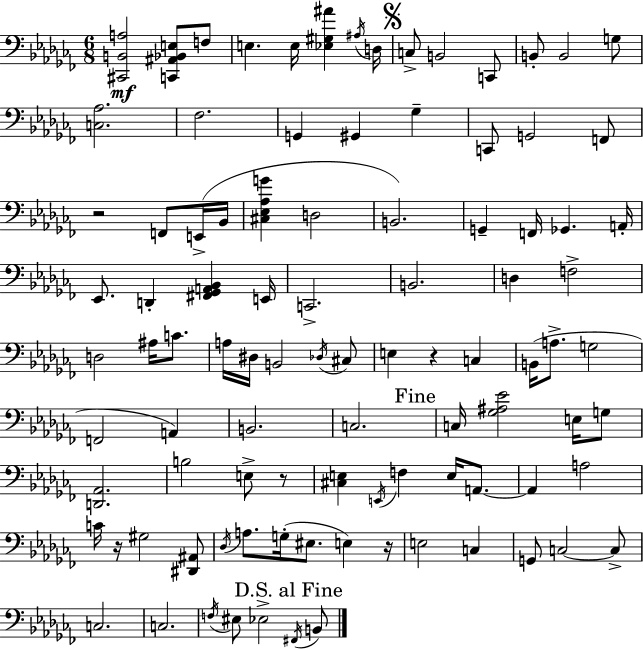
{
  \clef bass
  \numericTimeSignature
  \time 6/8
  \key aes \minor
  <cis, b, a>2\mf <c, ais, bes, e>8 f8 | e4. e16 <ees gis ais'>4 \acciaccatura { ais16 } d16 | \mark \markup { \musicglyph "scripts.segno" } c8-> b,2 c,8 | b,8-. b,2 g8 | \break <c aes>2. | fes2. | g,4 gis,4 ges4-- | c,8 g,2 f,8 | \break r2 f,8 e,16->( bes,16 | <cis ees aes g'>4 d2 | b,2.) | g,4-- f,16 ges,4. a,16-. | \break ees,8. d,4-. <fis, ges, a, bes,>4 e,16 | c,2.-> | b,2. | d4 f2-> | \break d2 ais16 c'8. | a16 dis16 b,2 \acciaccatura { des16 } cis8 | e4 r4 c4 | b,16( a8.-> g2 | \break f,2 a,4) | b,2. | c2. | \once \override Score.RehearsalMark.break-visibility = #begin-of-line-invisible \once \override Score.RehearsalMark.self-alignment-X = #RIGHT \mark "Fine" c16 <ges ais ees'>2 e16 g8 | \break <d, aes,>2. | b2 e8-> r8 | <cis e>4 \acciaccatura { e,16 } f4 e16 a,8.~ | a,4 a2 | \break c'16 r16 gis2 <dis, ais,>8 | \acciaccatura { des16 } a8. g16-.( eis8. e4) r16 | e2 c4 | g,8 c2~ c8-> | \break c2. | c2. | \acciaccatura { f16 } eis8 ees2-> \acciaccatura { fis,16 } b,8 | \once \override Score.RehearsalMark.break-visibility = #begin-of-line-invisible \once \override Score.RehearsalMark.self-alignment-X = #RIGHT \mark "D.S. al Fine" \bar "|."
}